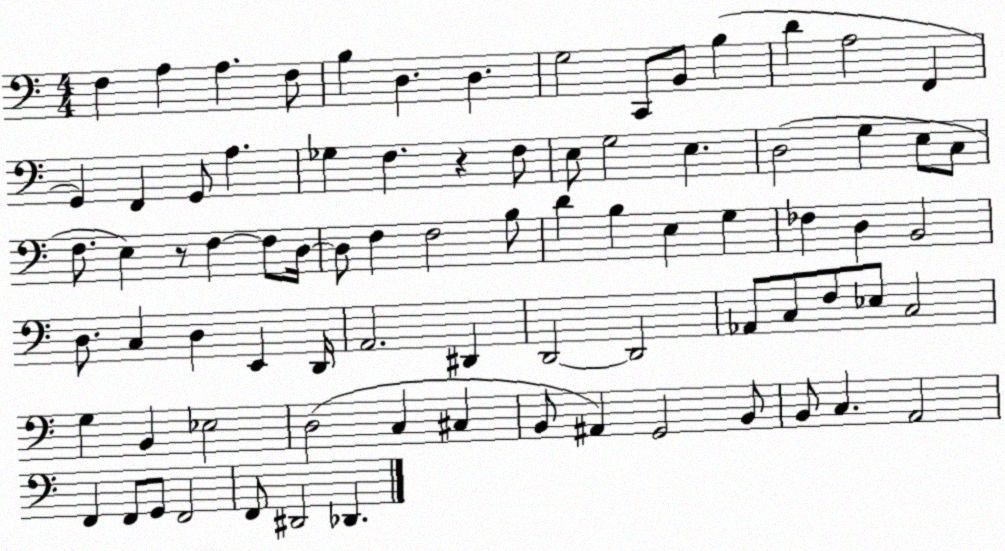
X:1
T:
M:4/4
L:1/8
K:C clef=bass
F,2 A,2 A,3 F, | B,2 D,3 D,3 | G,4 C,, B,, (B,2 | D2 A,4 F,,2 |
G,,2) F,,2 G,, A,3 | _G,2 F,3 z2 F, | E, G,4 E,3 | (D,4 G,2 E, C, |
F,3/2 E,2) z F,2- F, D,/2- | D, F,2 F,4 B, | D2 B,2 E,2 G,2 | _F,2 D,2 B,,4 |
D,3/2 C,2 D,2 E,,2 D,,/2 | A,,6 ^D,,2 | D,,4- D,,4 | _A,, C, F, _E, C,4 |
G,2 B,,2 _E,4 | (D,4 C,2 ^C,2 | B,, ^A,,2) G,,4 B,, | B,, C,3 A,,4 |
F,,2 F,, G,, F,,4 | F,, ^D,,4 _D,,3 |]